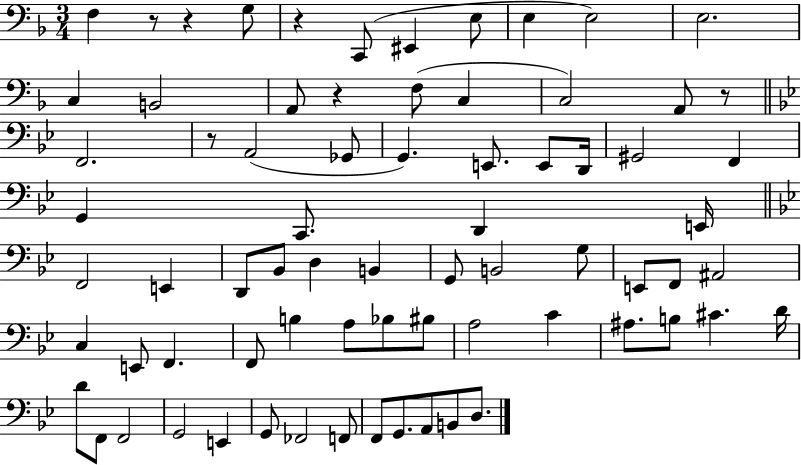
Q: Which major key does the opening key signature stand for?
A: F major